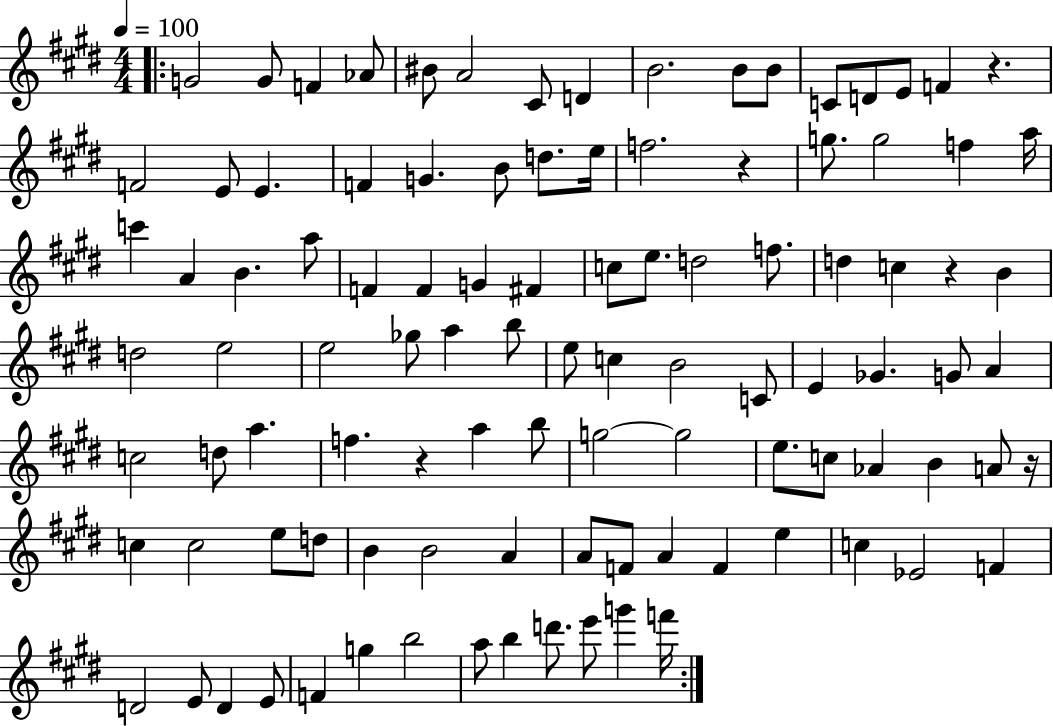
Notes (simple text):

G4/h G4/e F4/q Ab4/e B#4/e A4/h C#4/e D4/q B4/h. B4/e B4/e C4/e D4/e E4/e F4/q R/q. F4/h E4/e E4/q. F4/q G4/q. B4/e D5/e. E5/s F5/h. R/q G5/e. G5/h F5/q A5/s C6/q A4/q B4/q. A5/e F4/q F4/q G4/q F#4/q C5/e E5/e. D5/h F5/e. D5/q C5/q R/q B4/q D5/h E5/h E5/h Gb5/e A5/q B5/e E5/e C5/q B4/h C4/e E4/q Gb4/q. G4/e A4/q C5/h D5/e A5/q. F5/q. R/q A5/q B5/e G5/h G5/h E5/e. C5/e Ab4/q B4/q A4/e R/s C5/q C5/h E5/e D5/e B4/q B4/h A4/q A4/e F4/e A4/q F4/q E5/q C5/q Eb4/h F4/q D4/h E4/e D4/q E4/e F4/q G5/q B5/h A5/e B5/q D6/e. E6/e G6/q F6/s